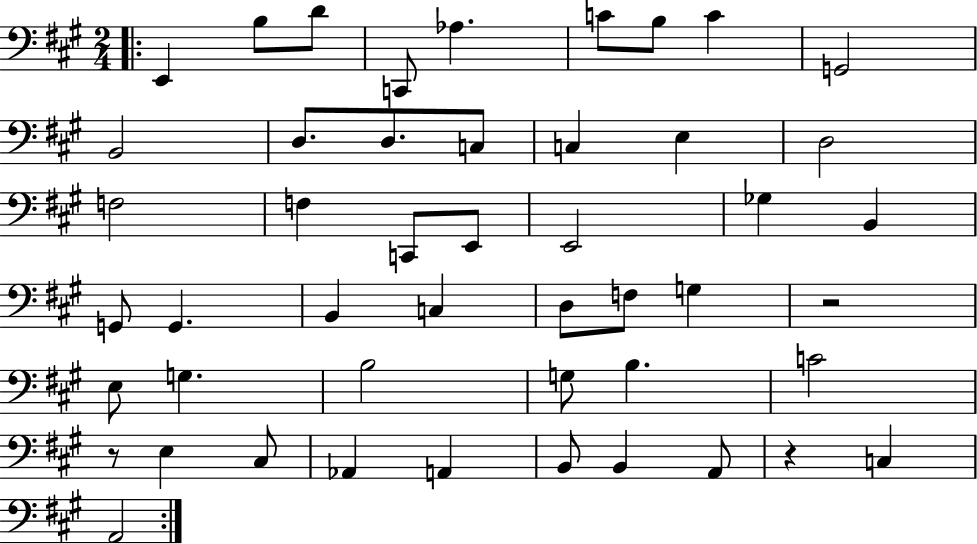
E2/q B3/e D4/e C2/e Ab3/q. C4/e B3/e C4/q G2/h B2/h D3/e. D3/e. C3/e C3/q E3/q D3/h F3/h F3/q C2/e E2/e E2/h Gb3/q B2/q G2/e G2/q. B2/q C3/q D3/e F3/e G3/q R/h E3/e G3/q. B3/h G3/e B3/q. C4/h R/e E3/q C#3/e Ab2/q A2/q B2/e B2/q A2/e R/q C3/q A2/h